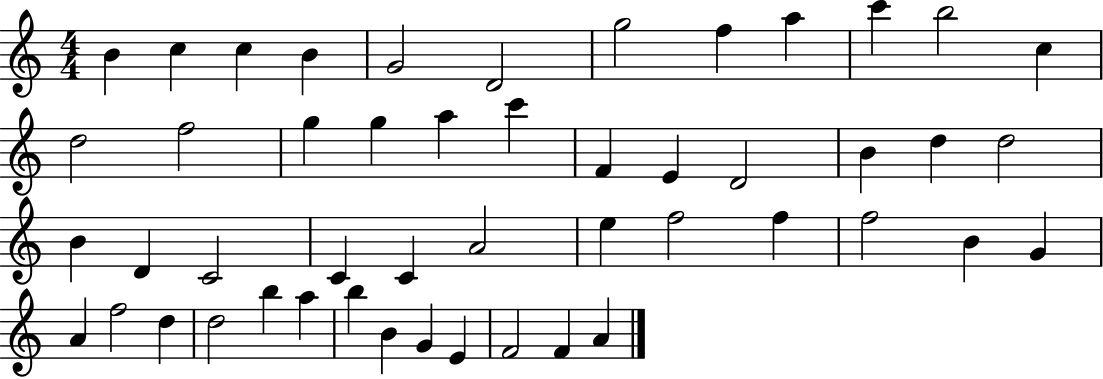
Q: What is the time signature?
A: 4/4